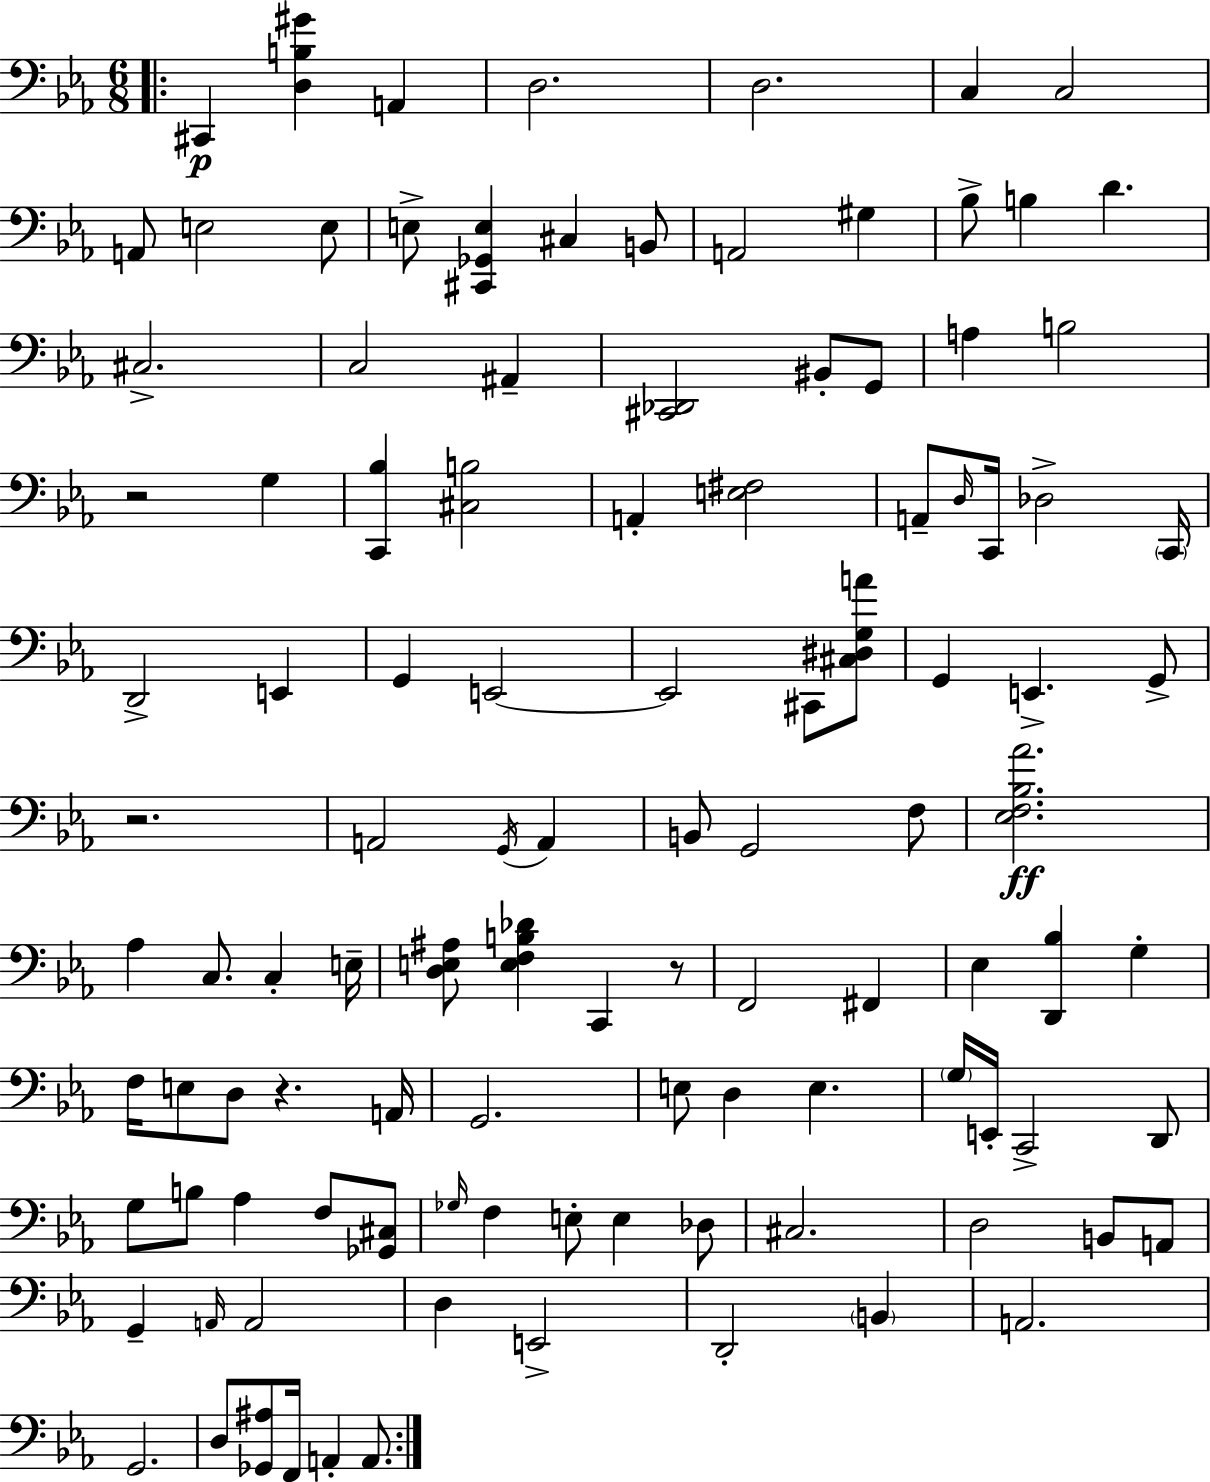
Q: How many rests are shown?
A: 4